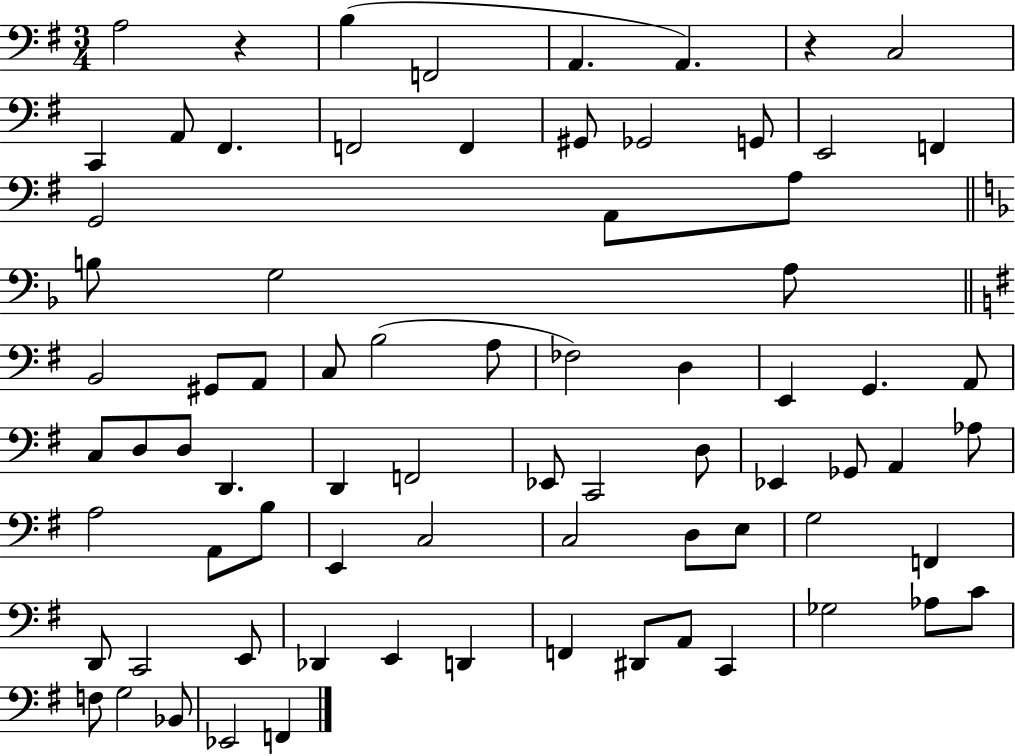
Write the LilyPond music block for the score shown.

{
  \clef bass
  \numericTimeSignature
  \time 3/4
  \key g \major
  a2 r4 | b4( f,2 | a,4. a,4.) | r4 c2 | \break c,4 a,8 fis,4. | f,2 f,4 | gis,8 ges,2 g,8 | e,2 f,4 | \break g,2 a,8 a8 | \bar "||" \break \key f \major b8 g2 a8 | \bar "||" \break \key e \minor b,2 gis,8 a,8 | c8 b2( a8 | fes2) d4 | e,4 g,4. a,8 | \break c8 d8 d8 d,4. | d,4 f,2 | ees,8 c,2 d8 | ees,4 ges,8 a,4 aes8 | \break a2 a,8 b8 | e,4 c2 | c2 d8 e8 | g2 f,4 | \break d,8 c,2 e,8 | des,4 e,4 d,4 | f,4 dis,8 a,8 c,4 | ges2 aes8 c'8 | \break f8 g2 bes,8 | ees,2 f,4 | \bar "|."
}